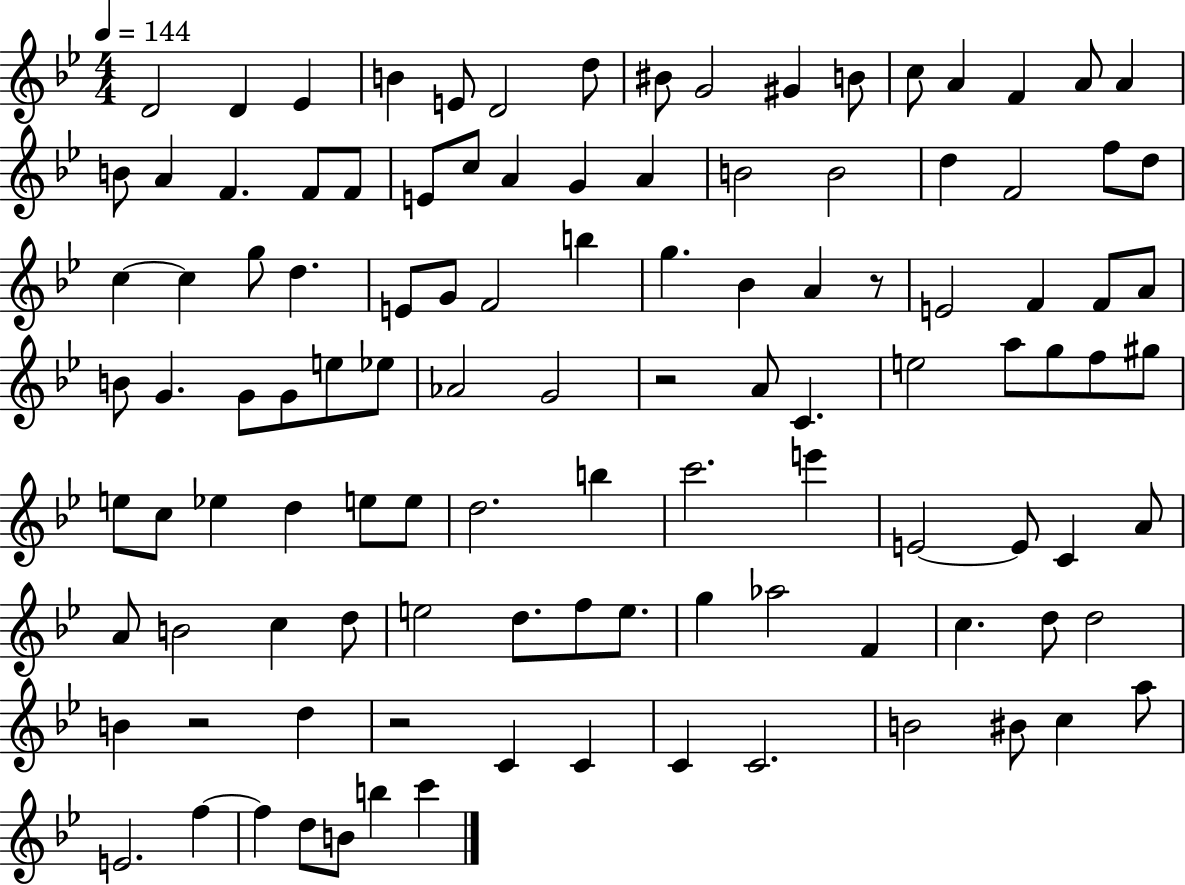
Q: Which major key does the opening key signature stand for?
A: Bb major